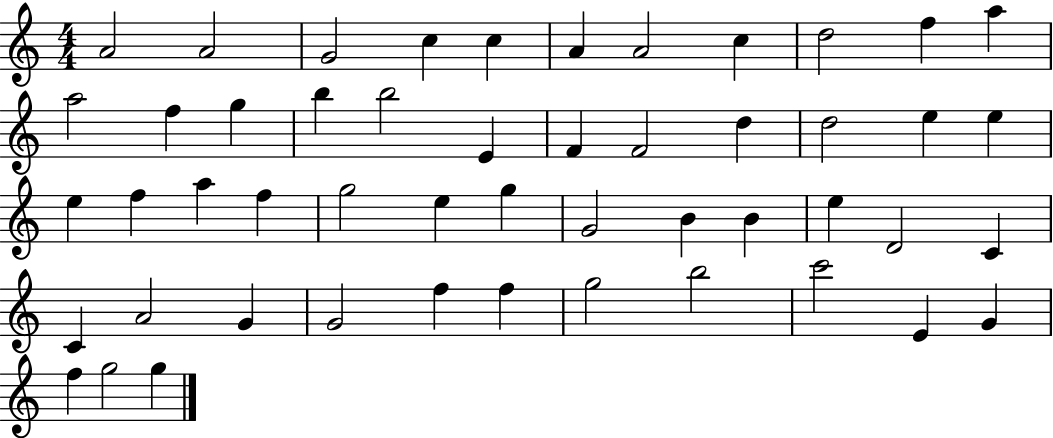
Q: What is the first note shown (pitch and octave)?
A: A4